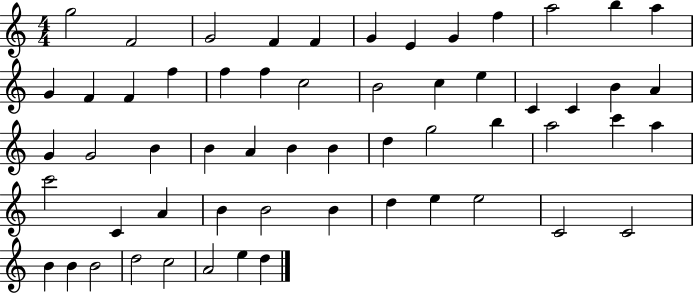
{
  \clef treble
  \numericTimeSignature
  \time 4/4
  \key c \major
  g''2 f'2 | g'2 f'4 f'4 | g'4 e'4 g'4 f''4 | a''2 b''4 a''4 | \break g'4 f'4 f'4 f''4 | f''4 f''4 c''2 | b'2 c''4 e''4 | c'4 c'4 b'4 a'4 | \break g'4 g'2 b'4 | b'4 a'4 b'4 b'4 | d''4 g''2 b''4 | a''2 c'''4 a''4 | \break c'''2 c'4 a'4 | b'4 b'2 b'4 | d''4 e''4 e''2 | c'2 c'2 | \break b'4 b'4 b'2 | d''2 c''2 | a'2 e''4 d''4 | \bar "|."
}